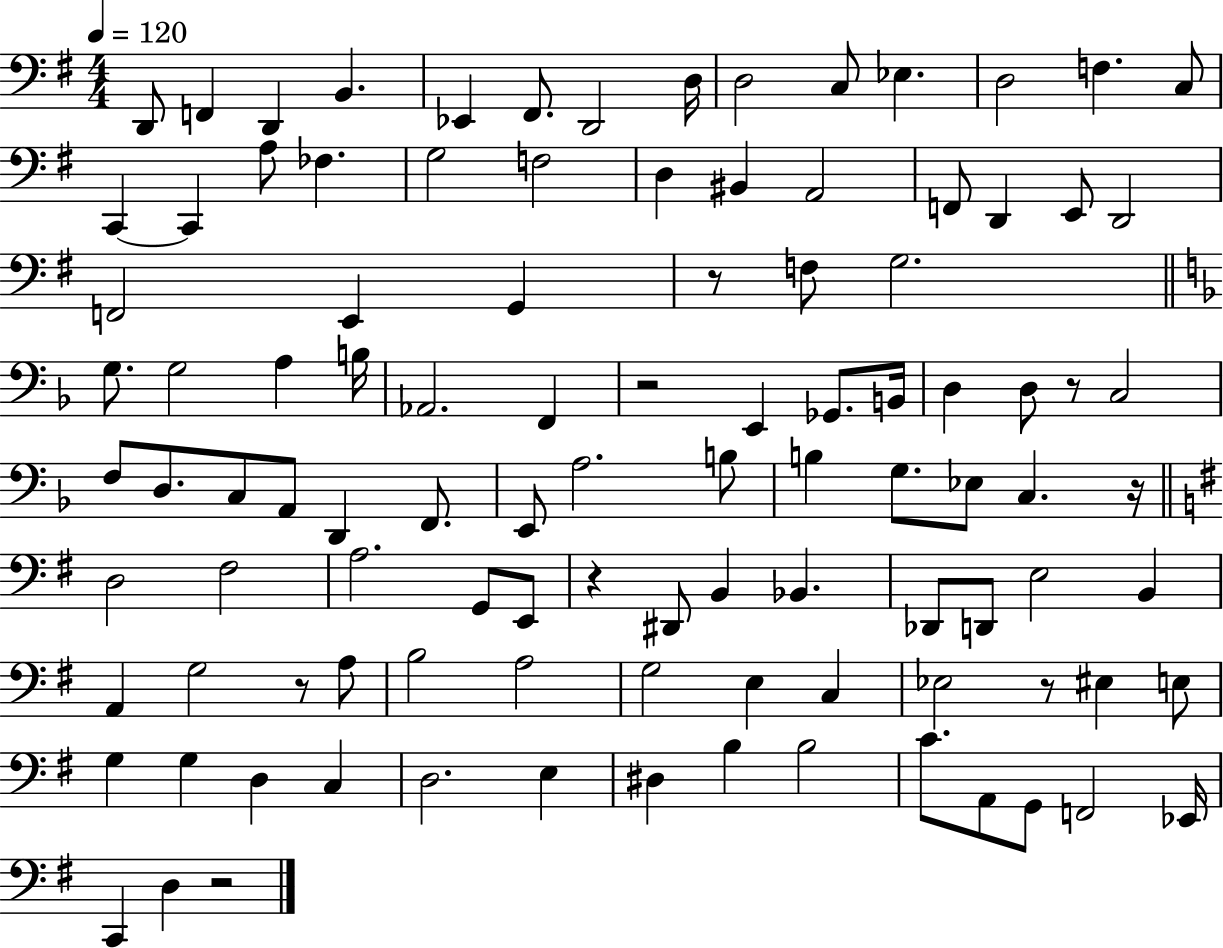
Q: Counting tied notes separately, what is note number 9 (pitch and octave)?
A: D3